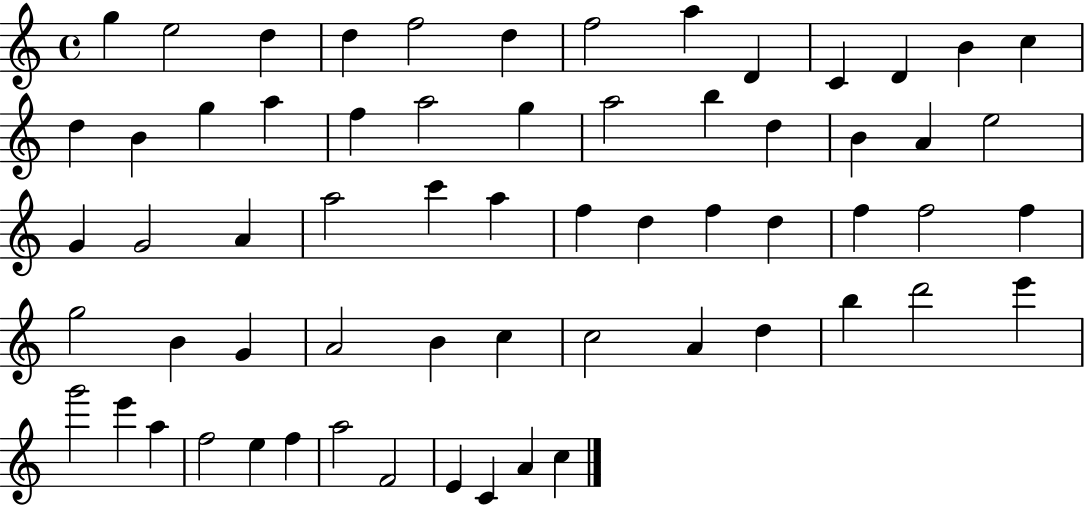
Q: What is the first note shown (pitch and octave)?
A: G5